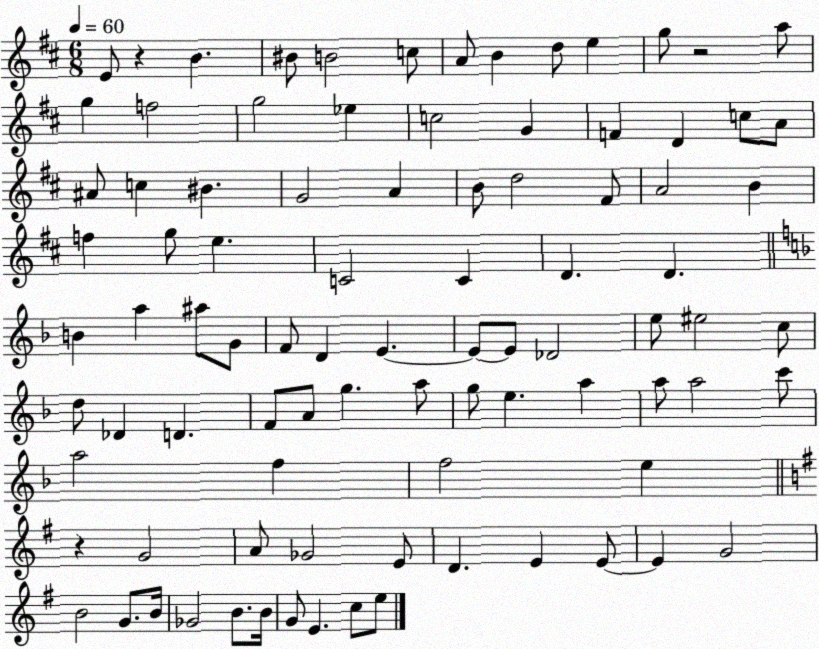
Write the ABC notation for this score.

X:1
T:
M:6/8
L:1/8
Q:1/4=60
K:D
E z2 B3 | ^B =B4 =c | A B2 d e2 | g z4 a |
g2 =f4 | g4 _e2 | =c4 G2 | =F2 D2 =c A |
^A =c2 ^B3 | G4 A2 | B d4 F | A4 B2 |
=f2 g e3 | =C4 =C2 | D3 D3 ||
K:Dm
=B2 a2 ^a G | F D2 E3- | E- E _D4 | e ^e4 c |
d _D2 =D3 | F A g3 a | g e3 a2 | a a4 c' |
a4 f2 | f4 e2 ||
K:G
z2 G4 | A _G4 E | D3 E2 E- | E2 G4 |
B4 G3/2 B/2 | _G4 B3/2 B/2 | G E3 c e |]